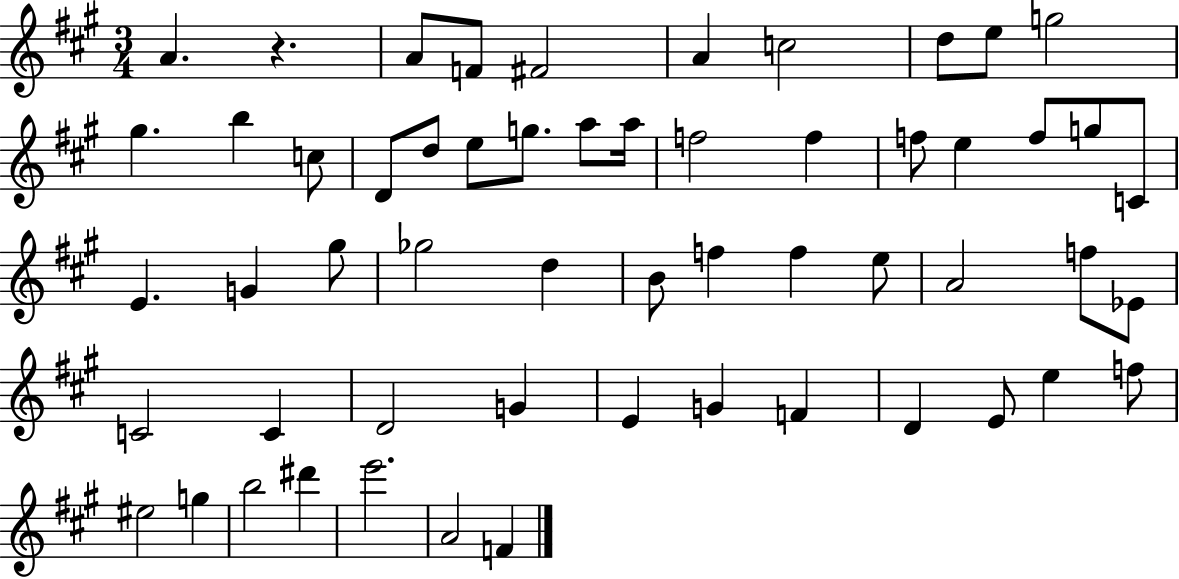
X:1
T:
M:3/4
L:1/8
K:A
A3 z3 | A =F ^F4 | A2 =c4 | d e =g4 |
g3 b2 =c | D d e =g3/2 a a/2 | =f4 =f2 | =f e2 =f =g =C |
E3 =G2 ^g | _g4 d2 | B =f2 =f2 e | A4 =f _E |
=C4 =C2 | D4 =G2 | E2 =G2 =F2 | D2 E e2 =f |
^e4 =g2 | b4 ^d'2 | e'6 | A4 =F2 |]